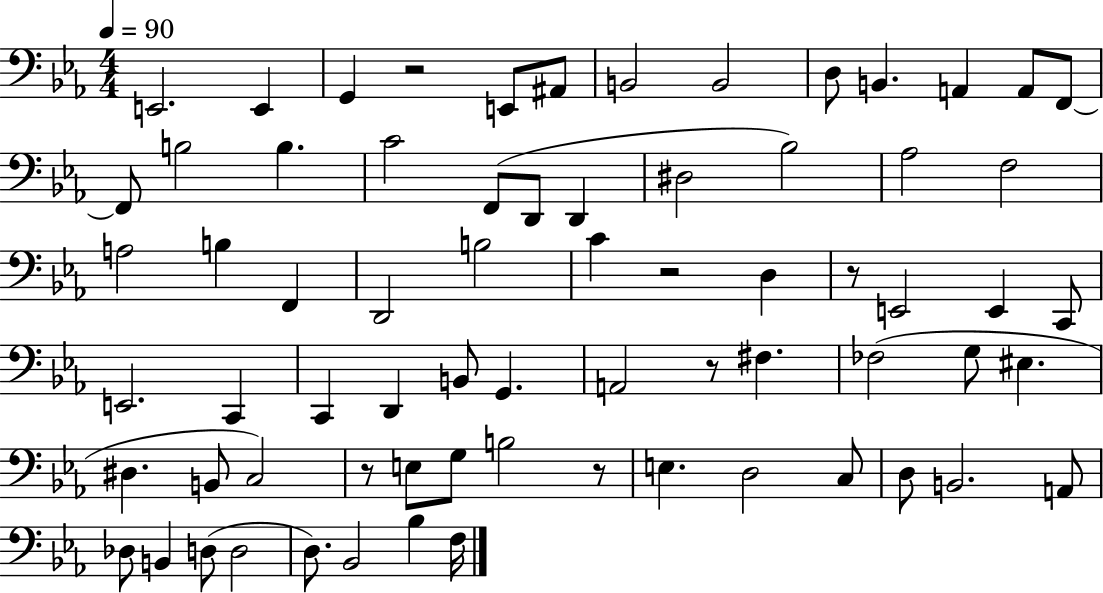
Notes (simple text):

E2/h. E2/q G2/q R/h E2/e A#2/e B2/h B2/h D3/e B2/q. A2/q A2/e F2/e F2/e B3/h B3/q. C4/h F2/e D2/e D2/q D#3/h Bb3/h Ab3/h F3/h A3/h B3/q F2/q D2/h B3/h C4/q R/h D3/q R/e E2/h E2/q C2/e E2/h. C2/q C2/q D2/q B2/e G2/q. A2/h R/e F#3/q. Fb3/h G3/e E#3/q. D#3/q. B2/e C3/h R/e E3/e G3/e B3/h R/e E3/q. D3/h C3/e D3/e B2/h. A2/e Db3/e B2/q D3/e D3/h D3/e. Bb2/h Bb3/q F3/s